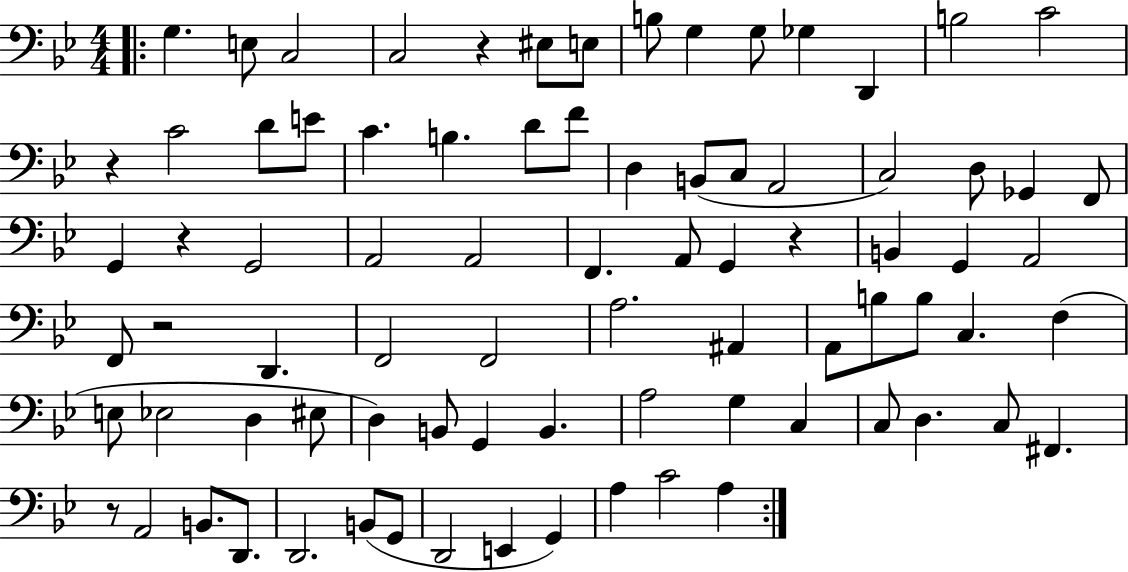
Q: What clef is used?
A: bass